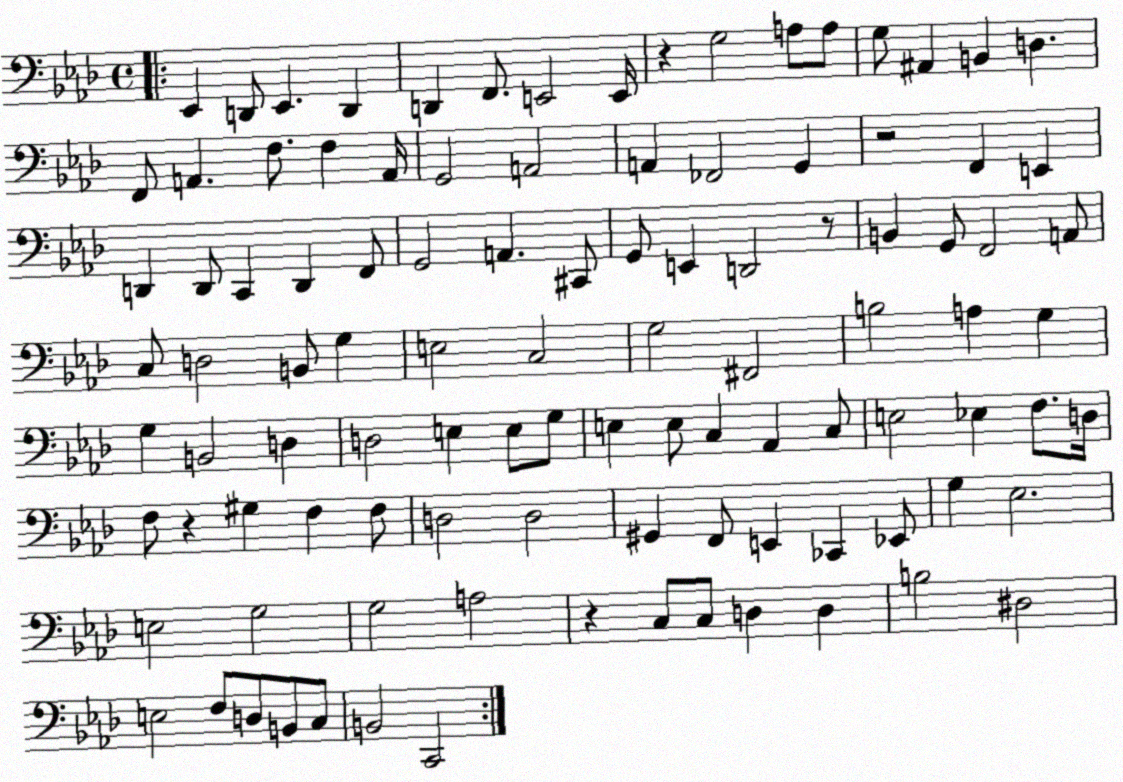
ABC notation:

X:1
T:
M:C
L:1/8
K:Ab clef=bass
|: E,,2 =D,, E,,3 =D,,2 | =D,,2 F,,3/2 =E,,4 =E,,/2 | z2 G,4 =A, =A, | G, ^A,,2 =B,,2 =D,3 |
F,, =A,,3 F,3/2 F,2 =A,,/2 | G,,4 =A,,4 | =A,,2 _F,,4 G,,2 | z4 F,,2 =E,,2 |
=D,,2 =D,, C,,2 =D,,2 F,, | G,,4 =A,,3 ^C,, | G,, =E,,2 =D,,4 z | =B,,2 G,, F,,4 =A,, |
C, =D,4 =B,, G,2 | =E,4 C,4 | G,4 ^F,,4 | =B,4 =A,2 G,2 |
G,2 =B,,4 =D,2 | =D,4 =E,2 =E, G, | =E,2 =E, C,2 A,,2 C, | =E,4 _E,2 F,3/2 =D,/2 |
F, z2 ^G,2 F,2 F, | =D,4 =D,4 | ^G,,2 F,, =E,,2 _C,,2 _E,, | G,2 E,6 |
=E,4 G,4 | G,4 =A,4 | z2 C, C, =D,2 =D,2 | =B,4 ^D,4 |
=E,4 F, =D, =B,, C, | =B,,4 C,,4 :|